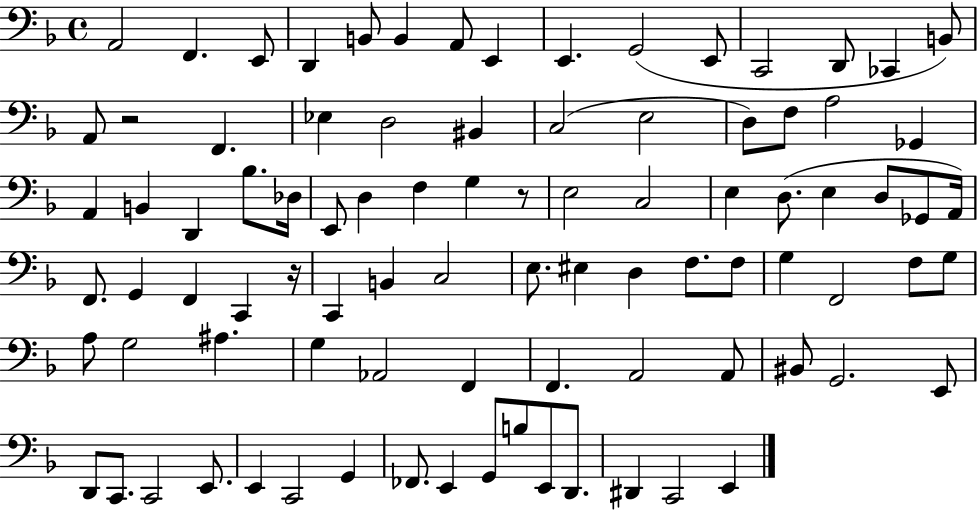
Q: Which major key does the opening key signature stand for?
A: F major